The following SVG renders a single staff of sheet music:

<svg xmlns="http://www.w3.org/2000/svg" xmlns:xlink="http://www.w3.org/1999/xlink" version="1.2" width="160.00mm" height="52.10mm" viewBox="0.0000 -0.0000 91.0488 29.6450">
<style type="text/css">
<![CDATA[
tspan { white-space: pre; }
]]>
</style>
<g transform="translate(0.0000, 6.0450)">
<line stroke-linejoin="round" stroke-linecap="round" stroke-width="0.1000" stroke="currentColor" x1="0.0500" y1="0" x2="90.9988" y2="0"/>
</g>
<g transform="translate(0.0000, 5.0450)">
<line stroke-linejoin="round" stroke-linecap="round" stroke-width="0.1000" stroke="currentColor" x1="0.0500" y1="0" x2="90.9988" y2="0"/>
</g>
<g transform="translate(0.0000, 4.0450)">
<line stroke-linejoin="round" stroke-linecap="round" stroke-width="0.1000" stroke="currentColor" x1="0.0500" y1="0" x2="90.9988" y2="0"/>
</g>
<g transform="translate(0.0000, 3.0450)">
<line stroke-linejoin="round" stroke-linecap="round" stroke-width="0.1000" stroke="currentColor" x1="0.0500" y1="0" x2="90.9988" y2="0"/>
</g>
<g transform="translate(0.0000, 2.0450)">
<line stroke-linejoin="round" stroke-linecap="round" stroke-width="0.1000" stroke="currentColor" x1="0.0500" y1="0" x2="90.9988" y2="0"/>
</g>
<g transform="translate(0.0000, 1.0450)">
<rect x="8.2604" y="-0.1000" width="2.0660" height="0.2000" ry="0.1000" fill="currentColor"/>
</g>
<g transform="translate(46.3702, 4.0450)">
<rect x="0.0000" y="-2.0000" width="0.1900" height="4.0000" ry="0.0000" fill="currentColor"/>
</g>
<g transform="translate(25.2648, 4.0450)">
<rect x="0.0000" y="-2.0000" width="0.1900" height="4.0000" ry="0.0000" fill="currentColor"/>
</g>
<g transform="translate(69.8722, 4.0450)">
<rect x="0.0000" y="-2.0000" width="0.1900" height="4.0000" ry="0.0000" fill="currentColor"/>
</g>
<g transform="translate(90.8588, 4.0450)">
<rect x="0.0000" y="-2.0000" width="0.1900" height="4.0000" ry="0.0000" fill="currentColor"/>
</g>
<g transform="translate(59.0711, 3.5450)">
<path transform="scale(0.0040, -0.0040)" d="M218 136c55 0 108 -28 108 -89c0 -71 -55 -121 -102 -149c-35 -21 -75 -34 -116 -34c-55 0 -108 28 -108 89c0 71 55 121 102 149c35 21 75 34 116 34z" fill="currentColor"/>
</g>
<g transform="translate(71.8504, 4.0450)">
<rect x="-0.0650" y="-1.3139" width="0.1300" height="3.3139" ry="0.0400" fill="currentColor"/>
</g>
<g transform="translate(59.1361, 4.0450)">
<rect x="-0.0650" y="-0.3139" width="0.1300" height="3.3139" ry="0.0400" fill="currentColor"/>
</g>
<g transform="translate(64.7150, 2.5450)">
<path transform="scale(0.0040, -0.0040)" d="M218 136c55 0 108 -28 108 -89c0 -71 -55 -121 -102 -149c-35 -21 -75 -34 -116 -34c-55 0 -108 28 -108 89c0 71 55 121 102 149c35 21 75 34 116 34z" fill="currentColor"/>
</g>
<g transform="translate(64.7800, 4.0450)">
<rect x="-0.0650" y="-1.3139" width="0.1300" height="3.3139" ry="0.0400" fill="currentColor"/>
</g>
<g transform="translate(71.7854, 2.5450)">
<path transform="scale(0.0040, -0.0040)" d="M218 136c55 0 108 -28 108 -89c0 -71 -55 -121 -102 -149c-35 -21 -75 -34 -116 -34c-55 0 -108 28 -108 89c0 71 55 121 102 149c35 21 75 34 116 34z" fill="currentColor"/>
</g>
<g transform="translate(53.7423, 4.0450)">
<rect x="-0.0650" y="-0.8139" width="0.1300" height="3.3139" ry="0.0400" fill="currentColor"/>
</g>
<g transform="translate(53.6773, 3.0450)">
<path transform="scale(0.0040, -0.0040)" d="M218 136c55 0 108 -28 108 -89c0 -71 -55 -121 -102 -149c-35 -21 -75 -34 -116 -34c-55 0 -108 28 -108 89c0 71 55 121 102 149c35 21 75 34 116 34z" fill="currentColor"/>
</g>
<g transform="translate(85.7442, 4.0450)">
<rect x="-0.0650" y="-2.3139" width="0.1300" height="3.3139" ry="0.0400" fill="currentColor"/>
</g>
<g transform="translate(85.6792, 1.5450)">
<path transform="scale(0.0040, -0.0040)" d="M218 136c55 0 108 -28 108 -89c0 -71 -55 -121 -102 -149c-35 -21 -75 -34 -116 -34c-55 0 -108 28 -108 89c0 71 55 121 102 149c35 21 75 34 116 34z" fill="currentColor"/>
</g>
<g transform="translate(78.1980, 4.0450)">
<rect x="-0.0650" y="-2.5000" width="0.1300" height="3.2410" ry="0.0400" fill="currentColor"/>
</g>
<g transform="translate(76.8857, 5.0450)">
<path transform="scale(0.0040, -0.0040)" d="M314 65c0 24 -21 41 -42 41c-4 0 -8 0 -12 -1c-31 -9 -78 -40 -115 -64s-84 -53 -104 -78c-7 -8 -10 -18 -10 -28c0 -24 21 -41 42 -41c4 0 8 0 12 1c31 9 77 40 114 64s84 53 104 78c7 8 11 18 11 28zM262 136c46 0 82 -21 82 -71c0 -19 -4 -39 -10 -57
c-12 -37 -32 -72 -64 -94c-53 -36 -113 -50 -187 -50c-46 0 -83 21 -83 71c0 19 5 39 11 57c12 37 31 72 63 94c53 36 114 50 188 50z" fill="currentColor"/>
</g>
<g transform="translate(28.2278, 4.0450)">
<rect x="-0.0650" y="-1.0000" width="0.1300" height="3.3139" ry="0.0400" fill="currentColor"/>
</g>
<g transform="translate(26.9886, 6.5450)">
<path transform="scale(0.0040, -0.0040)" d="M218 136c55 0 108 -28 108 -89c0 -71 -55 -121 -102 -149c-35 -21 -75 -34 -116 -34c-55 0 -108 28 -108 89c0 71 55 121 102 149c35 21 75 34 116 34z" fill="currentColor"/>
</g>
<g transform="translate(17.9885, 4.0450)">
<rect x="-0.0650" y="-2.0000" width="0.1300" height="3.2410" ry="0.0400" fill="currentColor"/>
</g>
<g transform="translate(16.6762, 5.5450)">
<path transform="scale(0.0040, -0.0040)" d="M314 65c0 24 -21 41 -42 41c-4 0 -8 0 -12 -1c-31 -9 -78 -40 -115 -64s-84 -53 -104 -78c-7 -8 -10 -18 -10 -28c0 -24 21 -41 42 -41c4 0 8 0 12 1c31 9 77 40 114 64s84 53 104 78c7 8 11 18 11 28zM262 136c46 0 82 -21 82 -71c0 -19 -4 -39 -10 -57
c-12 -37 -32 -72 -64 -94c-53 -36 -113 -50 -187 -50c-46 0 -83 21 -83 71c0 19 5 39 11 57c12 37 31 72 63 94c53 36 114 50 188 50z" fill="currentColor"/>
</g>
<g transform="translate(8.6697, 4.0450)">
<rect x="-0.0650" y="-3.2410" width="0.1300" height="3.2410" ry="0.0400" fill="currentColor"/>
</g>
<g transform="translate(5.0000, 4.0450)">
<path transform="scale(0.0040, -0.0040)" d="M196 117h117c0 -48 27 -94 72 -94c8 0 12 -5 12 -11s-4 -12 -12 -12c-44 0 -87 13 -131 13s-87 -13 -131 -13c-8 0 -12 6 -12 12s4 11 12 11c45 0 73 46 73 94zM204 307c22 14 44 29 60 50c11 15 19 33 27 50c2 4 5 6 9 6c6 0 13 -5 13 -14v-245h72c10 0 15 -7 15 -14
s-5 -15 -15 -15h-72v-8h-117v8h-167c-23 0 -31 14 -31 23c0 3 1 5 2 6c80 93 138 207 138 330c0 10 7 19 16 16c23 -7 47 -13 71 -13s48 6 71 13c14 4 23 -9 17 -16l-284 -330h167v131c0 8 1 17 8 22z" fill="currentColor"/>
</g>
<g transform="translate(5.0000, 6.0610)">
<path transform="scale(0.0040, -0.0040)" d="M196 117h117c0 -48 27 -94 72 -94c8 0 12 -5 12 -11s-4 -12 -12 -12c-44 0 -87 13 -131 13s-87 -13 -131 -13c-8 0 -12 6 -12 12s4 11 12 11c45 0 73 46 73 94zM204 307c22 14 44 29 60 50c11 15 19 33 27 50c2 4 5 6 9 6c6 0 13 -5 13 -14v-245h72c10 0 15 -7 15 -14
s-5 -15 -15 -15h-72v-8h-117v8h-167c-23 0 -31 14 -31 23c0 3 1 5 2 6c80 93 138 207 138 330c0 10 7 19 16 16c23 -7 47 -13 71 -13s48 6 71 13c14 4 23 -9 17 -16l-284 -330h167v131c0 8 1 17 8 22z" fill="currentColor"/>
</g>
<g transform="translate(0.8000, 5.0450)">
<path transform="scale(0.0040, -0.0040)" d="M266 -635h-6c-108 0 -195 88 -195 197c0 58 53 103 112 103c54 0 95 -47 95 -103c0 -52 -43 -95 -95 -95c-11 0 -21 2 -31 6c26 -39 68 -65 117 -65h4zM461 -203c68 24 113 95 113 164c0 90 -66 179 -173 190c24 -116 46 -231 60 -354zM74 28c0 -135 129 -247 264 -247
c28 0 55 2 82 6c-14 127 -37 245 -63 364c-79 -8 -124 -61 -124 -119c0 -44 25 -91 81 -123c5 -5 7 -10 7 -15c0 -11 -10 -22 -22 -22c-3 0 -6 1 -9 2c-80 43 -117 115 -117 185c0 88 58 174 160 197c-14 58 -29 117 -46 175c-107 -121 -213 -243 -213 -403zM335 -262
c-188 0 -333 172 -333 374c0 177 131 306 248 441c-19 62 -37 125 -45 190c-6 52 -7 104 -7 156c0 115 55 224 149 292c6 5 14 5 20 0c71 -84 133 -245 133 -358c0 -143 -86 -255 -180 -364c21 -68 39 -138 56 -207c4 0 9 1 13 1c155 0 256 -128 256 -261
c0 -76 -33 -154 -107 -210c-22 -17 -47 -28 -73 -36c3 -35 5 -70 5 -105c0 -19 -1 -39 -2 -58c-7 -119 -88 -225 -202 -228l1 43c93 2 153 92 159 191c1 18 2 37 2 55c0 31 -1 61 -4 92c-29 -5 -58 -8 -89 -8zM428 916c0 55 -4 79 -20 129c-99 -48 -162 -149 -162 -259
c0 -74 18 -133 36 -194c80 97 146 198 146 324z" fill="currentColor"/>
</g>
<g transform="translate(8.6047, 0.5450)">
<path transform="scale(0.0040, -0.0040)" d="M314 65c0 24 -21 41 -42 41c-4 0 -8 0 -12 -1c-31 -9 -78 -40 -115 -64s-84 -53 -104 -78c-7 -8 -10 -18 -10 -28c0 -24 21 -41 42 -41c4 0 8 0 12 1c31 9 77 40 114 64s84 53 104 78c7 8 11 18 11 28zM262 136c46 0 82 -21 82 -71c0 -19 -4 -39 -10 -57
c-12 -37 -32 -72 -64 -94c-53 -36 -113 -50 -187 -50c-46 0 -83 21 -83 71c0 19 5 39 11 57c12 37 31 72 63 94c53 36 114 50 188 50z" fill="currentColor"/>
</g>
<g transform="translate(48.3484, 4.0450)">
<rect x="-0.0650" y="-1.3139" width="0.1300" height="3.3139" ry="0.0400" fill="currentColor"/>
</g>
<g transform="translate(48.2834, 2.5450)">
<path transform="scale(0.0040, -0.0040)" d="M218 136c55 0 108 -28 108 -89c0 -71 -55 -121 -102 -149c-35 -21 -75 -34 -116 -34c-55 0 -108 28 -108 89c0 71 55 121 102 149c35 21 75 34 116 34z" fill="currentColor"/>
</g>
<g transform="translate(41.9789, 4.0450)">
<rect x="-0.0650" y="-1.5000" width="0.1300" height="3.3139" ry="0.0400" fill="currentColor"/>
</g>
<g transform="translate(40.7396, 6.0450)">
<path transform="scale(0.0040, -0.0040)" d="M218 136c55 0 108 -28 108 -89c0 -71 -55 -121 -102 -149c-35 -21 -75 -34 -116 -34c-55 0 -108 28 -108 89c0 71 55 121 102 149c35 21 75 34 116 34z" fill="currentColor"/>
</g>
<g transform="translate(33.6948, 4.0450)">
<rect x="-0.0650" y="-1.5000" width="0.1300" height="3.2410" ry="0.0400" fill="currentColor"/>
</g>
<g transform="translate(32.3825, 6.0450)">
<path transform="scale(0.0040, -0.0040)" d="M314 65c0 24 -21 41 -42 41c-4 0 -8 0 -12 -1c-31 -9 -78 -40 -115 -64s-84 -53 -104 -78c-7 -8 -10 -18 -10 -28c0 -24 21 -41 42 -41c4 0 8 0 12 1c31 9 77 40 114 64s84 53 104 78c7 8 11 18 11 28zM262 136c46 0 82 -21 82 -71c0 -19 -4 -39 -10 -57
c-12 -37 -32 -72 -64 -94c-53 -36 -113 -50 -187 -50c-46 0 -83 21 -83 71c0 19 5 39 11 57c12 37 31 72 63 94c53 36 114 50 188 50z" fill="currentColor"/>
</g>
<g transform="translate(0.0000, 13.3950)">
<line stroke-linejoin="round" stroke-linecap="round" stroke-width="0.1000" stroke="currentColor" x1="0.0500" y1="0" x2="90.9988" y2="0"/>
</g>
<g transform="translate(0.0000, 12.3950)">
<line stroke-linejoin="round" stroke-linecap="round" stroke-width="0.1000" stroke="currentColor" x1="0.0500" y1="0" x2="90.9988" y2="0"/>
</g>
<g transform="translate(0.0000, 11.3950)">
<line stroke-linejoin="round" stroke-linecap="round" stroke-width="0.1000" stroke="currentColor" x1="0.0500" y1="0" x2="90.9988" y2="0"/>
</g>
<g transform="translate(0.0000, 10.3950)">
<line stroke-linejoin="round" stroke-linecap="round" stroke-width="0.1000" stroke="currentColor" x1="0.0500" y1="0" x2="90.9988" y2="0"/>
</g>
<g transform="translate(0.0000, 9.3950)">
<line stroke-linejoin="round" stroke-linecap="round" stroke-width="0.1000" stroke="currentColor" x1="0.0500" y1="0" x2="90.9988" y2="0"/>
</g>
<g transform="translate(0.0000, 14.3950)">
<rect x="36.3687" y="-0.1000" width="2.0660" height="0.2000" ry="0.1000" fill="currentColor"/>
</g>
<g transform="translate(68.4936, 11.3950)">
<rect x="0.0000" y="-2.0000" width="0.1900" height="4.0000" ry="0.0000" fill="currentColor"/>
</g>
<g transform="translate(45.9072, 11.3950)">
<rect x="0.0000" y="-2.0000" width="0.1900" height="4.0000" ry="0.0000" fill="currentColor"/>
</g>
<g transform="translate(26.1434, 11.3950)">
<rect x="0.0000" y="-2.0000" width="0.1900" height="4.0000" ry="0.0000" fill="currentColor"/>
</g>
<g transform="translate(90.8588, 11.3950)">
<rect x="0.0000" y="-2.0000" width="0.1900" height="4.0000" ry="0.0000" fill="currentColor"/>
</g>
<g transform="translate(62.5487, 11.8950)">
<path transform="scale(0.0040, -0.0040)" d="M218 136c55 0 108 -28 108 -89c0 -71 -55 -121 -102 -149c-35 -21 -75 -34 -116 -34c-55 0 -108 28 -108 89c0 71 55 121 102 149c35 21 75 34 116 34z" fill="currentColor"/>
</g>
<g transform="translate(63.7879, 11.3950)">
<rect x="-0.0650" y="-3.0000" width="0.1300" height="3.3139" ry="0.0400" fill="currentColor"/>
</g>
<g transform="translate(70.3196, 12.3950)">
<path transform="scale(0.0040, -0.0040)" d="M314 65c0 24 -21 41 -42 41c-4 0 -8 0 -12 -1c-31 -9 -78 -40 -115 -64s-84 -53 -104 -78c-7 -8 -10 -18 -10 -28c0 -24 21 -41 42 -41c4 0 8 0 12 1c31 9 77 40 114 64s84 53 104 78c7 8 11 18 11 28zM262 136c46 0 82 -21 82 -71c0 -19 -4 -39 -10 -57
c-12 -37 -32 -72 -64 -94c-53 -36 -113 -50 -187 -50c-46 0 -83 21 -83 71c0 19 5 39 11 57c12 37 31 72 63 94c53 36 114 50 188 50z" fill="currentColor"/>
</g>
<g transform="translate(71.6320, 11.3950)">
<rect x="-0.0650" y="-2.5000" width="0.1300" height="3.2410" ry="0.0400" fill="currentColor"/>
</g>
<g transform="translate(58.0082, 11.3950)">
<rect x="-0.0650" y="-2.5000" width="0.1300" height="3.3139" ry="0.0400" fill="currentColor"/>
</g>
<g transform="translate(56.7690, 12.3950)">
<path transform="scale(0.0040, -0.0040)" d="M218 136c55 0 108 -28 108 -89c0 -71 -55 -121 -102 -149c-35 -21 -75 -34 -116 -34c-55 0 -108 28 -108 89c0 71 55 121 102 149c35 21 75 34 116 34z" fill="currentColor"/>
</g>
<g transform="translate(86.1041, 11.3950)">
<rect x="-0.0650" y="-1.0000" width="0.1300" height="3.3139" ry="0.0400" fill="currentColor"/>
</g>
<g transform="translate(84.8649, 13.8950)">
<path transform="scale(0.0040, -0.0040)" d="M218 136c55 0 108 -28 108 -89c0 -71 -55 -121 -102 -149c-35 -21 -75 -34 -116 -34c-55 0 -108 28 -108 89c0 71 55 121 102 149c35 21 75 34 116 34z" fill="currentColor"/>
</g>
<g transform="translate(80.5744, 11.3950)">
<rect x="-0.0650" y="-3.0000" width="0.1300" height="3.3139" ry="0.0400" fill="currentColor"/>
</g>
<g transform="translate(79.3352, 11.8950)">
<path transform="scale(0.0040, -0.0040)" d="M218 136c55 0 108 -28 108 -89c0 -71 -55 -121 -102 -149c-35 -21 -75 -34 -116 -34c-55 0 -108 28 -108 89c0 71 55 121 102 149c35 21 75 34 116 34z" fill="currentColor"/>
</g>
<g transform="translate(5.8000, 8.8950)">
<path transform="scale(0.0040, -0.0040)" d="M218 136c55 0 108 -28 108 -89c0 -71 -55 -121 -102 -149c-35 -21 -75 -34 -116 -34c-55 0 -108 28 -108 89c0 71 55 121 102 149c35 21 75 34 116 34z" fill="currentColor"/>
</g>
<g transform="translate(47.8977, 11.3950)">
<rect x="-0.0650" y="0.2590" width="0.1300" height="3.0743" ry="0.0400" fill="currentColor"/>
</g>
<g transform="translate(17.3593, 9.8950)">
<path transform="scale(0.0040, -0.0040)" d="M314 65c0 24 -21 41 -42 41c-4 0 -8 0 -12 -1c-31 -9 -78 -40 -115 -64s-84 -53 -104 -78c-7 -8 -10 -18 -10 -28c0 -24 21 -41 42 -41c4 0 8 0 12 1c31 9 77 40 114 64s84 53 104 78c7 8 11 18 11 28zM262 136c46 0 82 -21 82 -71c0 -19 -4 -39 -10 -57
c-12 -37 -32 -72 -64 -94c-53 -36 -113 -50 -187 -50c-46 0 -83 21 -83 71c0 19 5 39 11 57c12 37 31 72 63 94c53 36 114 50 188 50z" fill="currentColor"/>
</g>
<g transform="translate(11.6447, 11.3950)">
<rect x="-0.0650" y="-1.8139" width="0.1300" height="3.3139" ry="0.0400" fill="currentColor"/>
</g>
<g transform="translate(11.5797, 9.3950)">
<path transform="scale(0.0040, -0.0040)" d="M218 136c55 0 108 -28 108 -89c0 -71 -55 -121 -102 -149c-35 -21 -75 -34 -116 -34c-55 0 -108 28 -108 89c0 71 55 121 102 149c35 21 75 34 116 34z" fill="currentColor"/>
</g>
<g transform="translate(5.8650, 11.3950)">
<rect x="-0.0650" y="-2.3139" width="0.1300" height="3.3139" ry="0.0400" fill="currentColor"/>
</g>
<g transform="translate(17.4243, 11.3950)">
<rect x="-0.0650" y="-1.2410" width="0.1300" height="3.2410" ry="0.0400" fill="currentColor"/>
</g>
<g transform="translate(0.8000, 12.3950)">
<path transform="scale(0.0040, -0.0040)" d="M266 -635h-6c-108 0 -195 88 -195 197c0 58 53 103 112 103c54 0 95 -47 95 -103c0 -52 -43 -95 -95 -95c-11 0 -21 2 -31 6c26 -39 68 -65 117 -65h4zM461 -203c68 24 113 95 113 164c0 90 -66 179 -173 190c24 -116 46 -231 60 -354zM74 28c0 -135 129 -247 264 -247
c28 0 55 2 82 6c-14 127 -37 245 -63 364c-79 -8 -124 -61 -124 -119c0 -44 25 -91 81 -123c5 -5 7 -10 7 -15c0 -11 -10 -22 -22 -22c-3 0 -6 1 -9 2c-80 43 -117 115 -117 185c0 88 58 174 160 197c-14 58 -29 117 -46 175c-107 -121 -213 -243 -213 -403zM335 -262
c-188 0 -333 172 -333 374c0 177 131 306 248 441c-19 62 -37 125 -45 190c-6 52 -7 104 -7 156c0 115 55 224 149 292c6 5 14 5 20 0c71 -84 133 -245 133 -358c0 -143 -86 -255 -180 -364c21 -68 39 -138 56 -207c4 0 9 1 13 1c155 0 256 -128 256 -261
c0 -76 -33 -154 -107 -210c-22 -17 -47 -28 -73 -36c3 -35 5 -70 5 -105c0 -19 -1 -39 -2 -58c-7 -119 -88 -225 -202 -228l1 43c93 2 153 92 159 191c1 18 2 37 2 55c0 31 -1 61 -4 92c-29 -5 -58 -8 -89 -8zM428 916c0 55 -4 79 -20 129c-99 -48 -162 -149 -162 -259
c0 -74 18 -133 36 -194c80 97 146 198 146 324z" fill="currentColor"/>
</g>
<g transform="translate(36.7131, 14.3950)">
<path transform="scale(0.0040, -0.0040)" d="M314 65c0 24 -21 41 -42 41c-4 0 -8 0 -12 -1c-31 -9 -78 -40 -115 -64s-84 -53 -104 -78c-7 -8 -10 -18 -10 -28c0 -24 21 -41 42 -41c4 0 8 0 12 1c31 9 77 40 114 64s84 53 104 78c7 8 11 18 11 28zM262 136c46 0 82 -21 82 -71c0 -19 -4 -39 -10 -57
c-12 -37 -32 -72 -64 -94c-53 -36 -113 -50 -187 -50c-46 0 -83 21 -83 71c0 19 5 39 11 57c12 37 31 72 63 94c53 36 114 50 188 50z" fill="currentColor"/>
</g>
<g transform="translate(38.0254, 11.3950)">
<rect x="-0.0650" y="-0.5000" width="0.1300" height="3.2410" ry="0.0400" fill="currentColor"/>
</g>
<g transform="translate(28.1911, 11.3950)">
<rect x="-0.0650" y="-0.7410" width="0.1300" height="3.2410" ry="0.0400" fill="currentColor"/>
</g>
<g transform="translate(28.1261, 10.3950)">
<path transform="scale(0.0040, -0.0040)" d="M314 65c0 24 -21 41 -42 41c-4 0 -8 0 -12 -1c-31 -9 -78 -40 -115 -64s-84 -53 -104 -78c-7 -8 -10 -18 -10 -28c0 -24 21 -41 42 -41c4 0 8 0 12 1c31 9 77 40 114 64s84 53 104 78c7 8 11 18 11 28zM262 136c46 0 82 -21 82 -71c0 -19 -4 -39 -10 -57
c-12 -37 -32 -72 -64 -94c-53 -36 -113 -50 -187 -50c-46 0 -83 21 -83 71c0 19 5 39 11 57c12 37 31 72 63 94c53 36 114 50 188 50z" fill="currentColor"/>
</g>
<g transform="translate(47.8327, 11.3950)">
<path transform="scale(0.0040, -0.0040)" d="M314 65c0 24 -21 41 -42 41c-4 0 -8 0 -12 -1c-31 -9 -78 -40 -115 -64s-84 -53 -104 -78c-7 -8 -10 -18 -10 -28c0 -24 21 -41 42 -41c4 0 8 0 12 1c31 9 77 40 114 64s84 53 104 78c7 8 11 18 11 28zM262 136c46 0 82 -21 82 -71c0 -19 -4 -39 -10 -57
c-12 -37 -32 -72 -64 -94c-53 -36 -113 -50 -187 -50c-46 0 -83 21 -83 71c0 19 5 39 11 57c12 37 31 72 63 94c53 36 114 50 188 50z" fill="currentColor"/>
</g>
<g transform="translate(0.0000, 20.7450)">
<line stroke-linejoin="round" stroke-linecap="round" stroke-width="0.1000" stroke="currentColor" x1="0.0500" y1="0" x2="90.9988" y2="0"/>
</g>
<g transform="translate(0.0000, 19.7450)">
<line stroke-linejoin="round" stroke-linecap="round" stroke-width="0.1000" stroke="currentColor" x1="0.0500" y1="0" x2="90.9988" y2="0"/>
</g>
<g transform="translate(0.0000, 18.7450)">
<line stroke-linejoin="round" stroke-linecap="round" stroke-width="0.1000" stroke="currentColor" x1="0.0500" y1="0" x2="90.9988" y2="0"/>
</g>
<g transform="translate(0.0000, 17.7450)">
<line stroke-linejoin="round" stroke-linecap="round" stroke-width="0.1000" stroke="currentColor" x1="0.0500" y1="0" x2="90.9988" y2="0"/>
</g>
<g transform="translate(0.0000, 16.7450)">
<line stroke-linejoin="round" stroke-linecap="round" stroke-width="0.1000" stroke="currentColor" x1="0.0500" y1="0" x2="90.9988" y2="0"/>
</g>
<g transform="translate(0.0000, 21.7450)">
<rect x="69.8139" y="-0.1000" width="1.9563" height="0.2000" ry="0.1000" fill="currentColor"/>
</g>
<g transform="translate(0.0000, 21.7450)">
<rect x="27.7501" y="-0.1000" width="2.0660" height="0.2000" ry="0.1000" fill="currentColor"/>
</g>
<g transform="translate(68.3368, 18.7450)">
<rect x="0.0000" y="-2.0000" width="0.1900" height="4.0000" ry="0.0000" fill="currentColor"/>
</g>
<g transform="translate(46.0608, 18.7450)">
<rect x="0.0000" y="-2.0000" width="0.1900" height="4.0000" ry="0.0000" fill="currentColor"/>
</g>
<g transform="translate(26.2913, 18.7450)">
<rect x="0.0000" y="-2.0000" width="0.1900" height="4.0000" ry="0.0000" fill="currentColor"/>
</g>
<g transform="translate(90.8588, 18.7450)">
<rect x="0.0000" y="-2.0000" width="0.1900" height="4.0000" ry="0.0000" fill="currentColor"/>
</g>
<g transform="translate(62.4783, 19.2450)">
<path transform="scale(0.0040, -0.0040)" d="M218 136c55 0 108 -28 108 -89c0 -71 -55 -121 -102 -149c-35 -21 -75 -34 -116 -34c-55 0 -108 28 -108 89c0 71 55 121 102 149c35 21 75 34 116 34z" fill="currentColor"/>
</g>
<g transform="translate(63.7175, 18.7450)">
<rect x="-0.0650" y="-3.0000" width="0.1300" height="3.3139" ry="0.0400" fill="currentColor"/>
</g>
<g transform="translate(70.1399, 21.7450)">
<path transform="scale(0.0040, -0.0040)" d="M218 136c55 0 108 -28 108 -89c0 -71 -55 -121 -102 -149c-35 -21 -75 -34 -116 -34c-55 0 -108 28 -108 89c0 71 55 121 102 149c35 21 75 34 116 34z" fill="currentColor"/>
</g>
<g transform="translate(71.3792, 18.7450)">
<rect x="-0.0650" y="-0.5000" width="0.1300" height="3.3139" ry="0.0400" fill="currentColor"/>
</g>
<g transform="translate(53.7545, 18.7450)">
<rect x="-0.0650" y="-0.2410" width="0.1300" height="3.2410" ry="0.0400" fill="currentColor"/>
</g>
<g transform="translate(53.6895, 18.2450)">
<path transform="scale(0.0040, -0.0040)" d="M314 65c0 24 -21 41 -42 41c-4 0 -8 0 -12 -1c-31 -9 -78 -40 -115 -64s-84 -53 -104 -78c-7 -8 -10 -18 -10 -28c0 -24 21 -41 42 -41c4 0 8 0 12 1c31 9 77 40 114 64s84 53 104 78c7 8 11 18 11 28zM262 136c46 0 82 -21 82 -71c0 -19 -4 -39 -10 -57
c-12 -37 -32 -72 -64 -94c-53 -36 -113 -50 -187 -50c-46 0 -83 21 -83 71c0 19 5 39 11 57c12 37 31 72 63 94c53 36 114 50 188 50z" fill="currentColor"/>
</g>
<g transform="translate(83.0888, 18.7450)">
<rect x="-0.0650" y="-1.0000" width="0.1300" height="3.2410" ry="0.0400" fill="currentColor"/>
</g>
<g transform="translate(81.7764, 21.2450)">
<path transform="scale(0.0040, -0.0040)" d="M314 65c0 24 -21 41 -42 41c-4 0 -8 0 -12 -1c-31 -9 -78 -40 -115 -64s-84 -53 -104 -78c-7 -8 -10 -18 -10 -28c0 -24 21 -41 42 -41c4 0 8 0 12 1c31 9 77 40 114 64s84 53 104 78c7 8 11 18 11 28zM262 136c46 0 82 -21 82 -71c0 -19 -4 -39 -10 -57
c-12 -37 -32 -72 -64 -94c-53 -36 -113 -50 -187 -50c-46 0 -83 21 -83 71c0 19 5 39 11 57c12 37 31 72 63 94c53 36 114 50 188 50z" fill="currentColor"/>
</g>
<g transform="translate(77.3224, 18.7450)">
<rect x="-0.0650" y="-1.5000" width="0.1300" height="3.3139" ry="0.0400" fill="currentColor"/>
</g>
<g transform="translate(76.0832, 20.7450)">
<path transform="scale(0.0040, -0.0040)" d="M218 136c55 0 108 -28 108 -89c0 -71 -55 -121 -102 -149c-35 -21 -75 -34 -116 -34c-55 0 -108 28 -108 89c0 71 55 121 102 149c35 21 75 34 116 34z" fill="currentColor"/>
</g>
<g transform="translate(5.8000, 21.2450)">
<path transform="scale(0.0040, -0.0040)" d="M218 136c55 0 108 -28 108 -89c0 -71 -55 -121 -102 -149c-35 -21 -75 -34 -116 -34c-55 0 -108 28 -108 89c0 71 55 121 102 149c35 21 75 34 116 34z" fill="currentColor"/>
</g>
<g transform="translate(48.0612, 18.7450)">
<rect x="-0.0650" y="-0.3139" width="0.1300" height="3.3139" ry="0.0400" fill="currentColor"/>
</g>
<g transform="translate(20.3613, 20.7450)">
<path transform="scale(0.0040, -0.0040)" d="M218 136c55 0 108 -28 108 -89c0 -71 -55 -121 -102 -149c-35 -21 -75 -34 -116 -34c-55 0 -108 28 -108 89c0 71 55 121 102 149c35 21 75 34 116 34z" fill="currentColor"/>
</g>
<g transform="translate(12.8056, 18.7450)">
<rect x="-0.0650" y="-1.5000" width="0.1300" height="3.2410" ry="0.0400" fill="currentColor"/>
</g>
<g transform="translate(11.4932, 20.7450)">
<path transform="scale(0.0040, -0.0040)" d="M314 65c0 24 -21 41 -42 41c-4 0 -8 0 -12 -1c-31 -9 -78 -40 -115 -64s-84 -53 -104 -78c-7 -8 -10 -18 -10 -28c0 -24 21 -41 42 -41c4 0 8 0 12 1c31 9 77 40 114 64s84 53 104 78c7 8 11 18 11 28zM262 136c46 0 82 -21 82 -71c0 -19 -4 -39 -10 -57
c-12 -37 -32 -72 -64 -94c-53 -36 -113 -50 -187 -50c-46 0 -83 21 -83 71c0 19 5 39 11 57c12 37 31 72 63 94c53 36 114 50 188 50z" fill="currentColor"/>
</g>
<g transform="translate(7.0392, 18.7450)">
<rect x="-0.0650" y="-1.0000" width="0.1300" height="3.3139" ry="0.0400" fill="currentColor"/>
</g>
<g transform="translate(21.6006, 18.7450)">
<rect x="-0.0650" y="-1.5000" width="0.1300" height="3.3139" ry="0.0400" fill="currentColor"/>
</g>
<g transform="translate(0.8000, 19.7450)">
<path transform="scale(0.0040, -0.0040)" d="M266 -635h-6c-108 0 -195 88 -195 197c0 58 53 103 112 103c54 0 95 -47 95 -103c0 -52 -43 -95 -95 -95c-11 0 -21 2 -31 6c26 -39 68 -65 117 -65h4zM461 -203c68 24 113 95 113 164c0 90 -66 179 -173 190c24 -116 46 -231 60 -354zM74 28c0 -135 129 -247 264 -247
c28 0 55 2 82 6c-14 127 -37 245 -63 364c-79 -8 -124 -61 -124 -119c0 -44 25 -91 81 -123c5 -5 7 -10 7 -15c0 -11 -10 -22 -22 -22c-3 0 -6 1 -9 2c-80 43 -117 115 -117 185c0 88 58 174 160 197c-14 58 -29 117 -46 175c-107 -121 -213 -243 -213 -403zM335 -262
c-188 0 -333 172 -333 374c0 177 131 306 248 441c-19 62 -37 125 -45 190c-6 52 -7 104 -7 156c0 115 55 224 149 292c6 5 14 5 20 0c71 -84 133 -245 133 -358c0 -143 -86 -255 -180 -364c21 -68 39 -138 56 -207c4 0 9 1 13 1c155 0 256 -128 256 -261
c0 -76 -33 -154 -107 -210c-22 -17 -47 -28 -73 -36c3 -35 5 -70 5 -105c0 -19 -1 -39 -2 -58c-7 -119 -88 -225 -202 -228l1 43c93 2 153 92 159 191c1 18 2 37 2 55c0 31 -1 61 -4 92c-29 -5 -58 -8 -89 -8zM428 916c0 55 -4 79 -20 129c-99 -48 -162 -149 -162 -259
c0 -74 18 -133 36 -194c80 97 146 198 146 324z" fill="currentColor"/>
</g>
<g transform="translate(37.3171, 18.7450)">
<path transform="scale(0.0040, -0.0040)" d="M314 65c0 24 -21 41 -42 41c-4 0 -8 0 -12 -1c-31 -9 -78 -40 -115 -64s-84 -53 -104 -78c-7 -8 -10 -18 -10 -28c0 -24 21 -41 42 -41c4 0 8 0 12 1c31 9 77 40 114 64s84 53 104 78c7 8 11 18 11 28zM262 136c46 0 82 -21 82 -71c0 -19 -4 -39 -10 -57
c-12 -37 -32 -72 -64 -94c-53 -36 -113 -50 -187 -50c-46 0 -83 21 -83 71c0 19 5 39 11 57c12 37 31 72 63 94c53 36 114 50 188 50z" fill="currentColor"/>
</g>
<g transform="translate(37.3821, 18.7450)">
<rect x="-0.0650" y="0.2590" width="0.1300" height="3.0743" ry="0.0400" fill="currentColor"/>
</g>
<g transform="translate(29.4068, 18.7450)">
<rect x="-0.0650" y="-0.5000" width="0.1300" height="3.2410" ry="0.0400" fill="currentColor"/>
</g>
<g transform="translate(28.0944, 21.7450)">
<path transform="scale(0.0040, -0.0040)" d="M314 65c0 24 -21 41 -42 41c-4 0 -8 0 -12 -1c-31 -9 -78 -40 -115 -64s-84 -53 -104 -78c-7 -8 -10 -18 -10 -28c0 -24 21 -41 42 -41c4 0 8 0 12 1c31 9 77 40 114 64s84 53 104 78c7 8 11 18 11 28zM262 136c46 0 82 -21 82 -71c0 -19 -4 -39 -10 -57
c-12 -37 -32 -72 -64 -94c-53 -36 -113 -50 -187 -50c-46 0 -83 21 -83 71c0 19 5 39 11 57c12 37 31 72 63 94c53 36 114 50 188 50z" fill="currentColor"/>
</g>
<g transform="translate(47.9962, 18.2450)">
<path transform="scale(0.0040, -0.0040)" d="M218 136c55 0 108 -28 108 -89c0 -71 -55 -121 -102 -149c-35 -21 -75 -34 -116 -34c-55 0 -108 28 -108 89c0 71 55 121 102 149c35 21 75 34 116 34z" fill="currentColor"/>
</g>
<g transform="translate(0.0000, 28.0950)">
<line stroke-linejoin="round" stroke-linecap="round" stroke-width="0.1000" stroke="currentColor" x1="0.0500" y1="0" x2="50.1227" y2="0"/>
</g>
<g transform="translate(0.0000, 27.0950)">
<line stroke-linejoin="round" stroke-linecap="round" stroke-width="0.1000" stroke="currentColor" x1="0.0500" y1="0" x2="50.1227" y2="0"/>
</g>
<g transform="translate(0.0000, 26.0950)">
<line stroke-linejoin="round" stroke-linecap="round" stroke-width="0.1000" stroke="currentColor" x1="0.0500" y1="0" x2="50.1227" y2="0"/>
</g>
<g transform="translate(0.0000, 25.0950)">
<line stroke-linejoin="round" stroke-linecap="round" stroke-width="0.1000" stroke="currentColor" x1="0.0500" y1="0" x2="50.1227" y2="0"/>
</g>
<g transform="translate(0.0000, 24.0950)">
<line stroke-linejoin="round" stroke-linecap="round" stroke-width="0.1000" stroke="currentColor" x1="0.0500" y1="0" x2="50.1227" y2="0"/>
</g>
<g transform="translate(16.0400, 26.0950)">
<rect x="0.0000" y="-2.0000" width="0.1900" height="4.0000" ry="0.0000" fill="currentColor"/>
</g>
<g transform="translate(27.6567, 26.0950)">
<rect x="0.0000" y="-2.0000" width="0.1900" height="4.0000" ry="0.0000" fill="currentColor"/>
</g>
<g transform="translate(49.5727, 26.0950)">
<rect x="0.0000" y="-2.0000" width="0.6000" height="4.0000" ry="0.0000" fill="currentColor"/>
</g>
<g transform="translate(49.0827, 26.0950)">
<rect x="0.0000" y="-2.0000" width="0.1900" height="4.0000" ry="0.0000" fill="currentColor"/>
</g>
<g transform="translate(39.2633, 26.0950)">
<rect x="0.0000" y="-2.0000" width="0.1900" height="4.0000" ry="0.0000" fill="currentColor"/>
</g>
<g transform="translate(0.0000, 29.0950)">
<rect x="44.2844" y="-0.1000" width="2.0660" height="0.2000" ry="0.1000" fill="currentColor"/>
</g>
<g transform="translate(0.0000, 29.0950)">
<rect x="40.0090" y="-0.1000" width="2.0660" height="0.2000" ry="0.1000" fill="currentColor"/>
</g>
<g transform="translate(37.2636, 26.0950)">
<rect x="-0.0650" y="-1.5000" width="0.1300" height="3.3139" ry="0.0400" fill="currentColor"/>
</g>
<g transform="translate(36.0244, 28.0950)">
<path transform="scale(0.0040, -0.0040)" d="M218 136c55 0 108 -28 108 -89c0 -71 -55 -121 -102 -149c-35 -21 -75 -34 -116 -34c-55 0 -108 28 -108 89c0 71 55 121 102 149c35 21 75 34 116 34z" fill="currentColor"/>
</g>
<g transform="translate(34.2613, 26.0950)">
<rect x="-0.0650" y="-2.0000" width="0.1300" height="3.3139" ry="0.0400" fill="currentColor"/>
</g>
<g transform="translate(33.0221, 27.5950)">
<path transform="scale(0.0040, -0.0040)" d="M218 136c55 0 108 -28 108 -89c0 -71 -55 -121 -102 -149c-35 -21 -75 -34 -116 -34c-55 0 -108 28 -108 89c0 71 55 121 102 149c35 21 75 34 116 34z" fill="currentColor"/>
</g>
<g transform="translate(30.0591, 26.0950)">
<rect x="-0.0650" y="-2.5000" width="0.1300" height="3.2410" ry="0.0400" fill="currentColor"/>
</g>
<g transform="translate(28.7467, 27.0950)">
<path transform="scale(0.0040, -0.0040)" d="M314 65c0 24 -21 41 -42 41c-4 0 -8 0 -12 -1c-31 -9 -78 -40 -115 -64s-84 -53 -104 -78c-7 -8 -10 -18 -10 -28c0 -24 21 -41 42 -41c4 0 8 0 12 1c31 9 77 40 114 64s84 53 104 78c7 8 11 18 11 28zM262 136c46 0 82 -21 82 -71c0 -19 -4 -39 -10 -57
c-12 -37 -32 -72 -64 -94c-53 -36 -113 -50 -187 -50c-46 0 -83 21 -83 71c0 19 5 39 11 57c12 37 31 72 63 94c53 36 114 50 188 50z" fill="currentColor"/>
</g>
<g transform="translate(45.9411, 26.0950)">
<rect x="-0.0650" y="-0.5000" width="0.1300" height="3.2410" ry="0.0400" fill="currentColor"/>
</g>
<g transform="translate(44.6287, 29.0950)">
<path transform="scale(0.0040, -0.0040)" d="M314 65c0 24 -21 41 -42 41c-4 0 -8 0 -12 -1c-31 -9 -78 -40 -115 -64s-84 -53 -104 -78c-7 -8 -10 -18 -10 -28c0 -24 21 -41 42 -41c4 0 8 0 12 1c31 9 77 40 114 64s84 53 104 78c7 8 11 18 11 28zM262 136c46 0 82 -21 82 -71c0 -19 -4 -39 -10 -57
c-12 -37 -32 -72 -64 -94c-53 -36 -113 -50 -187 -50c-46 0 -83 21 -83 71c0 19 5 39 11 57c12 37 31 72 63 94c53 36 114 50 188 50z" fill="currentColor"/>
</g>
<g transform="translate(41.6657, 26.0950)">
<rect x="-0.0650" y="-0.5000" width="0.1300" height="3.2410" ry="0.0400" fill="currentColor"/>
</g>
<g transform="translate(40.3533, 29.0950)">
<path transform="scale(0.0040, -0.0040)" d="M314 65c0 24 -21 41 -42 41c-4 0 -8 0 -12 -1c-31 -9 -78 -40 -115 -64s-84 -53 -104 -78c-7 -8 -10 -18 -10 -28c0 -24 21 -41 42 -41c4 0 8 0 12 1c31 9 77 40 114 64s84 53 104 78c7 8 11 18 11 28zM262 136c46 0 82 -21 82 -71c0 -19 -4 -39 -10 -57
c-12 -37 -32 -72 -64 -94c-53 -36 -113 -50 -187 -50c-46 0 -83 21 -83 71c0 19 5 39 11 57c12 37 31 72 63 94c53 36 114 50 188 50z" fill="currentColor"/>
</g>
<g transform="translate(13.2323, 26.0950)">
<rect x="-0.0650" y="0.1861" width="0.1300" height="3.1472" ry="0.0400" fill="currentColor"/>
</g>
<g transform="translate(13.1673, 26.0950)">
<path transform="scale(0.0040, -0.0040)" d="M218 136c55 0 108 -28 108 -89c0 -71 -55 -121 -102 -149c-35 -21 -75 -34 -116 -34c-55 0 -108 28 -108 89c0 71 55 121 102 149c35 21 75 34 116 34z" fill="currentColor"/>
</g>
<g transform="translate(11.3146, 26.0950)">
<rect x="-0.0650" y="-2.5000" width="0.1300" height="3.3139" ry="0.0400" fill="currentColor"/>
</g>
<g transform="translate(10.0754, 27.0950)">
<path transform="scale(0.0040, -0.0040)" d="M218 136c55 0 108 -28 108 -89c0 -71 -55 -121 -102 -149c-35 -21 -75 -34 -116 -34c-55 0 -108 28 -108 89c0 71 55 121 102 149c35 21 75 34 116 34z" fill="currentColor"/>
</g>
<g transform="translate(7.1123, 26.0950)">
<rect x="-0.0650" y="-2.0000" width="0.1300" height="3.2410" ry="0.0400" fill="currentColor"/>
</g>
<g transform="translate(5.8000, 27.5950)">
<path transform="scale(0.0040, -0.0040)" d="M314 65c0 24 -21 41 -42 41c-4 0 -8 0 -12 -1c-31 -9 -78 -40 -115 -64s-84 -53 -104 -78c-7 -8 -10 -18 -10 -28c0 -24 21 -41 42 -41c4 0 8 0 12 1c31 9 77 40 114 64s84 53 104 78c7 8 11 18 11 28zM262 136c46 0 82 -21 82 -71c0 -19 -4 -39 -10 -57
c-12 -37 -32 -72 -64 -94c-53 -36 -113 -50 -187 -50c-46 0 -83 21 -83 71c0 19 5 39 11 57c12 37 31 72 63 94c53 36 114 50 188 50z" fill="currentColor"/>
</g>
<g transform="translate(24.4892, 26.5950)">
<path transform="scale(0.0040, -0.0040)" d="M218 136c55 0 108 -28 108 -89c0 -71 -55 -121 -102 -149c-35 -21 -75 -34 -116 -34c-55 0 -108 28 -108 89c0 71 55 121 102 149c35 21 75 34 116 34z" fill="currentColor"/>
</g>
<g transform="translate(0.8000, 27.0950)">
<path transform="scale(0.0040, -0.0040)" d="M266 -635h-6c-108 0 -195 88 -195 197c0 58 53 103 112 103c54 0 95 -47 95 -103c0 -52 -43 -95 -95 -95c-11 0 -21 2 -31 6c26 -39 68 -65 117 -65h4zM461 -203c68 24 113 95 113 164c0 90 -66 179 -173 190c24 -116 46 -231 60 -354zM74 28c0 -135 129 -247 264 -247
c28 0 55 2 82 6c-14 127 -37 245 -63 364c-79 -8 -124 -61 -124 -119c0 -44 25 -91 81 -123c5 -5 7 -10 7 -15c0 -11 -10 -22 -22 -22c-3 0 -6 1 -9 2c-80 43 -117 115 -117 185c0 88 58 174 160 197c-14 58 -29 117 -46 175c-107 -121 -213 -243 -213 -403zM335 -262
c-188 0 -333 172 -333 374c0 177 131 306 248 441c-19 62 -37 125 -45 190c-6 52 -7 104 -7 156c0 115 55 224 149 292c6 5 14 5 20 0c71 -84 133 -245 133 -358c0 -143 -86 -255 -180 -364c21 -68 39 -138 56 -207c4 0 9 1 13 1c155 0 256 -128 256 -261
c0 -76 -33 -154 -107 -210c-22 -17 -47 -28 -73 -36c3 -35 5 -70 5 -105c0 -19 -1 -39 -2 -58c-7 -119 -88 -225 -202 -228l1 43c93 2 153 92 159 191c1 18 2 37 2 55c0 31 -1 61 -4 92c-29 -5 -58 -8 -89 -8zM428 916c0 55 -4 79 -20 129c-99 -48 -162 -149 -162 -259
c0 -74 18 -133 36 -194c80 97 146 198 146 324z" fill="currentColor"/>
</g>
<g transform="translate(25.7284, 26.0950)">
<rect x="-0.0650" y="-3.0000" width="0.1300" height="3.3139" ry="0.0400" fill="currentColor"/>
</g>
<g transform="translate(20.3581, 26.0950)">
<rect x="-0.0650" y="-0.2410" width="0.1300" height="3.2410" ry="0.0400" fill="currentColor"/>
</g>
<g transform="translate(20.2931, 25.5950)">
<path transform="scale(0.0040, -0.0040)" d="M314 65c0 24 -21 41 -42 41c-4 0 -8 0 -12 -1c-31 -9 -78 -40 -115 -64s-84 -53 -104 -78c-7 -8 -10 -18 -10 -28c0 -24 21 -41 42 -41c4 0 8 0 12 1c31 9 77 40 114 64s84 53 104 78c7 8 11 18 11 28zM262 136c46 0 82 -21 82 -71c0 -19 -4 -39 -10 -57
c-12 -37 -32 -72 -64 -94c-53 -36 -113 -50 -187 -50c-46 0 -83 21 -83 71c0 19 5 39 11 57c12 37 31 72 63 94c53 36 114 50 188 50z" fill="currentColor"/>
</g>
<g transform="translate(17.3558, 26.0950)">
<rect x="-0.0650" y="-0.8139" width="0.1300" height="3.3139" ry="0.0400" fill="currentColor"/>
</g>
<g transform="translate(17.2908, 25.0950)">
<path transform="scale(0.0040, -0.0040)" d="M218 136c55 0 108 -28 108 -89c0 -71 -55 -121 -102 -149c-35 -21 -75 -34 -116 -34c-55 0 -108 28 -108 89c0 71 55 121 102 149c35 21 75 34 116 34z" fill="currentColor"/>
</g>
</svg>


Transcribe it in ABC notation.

X:1
T:
M:4/4
L:1/8
K:C
b4 F4 | D2 E4 E2 | e2 d2 c2 e2 | e2 G4 g2 |
g2 f2 e4 | d4 C4 | B4 G2 A2 | G4 A2 D2 |
D2 E4 E2 | C4 B4 | c2 c4 A2 | C2 E2 D4 |
F4 G2 B2 | d2 c4 A2 | G4 F2 E2 | C4 C4 |]